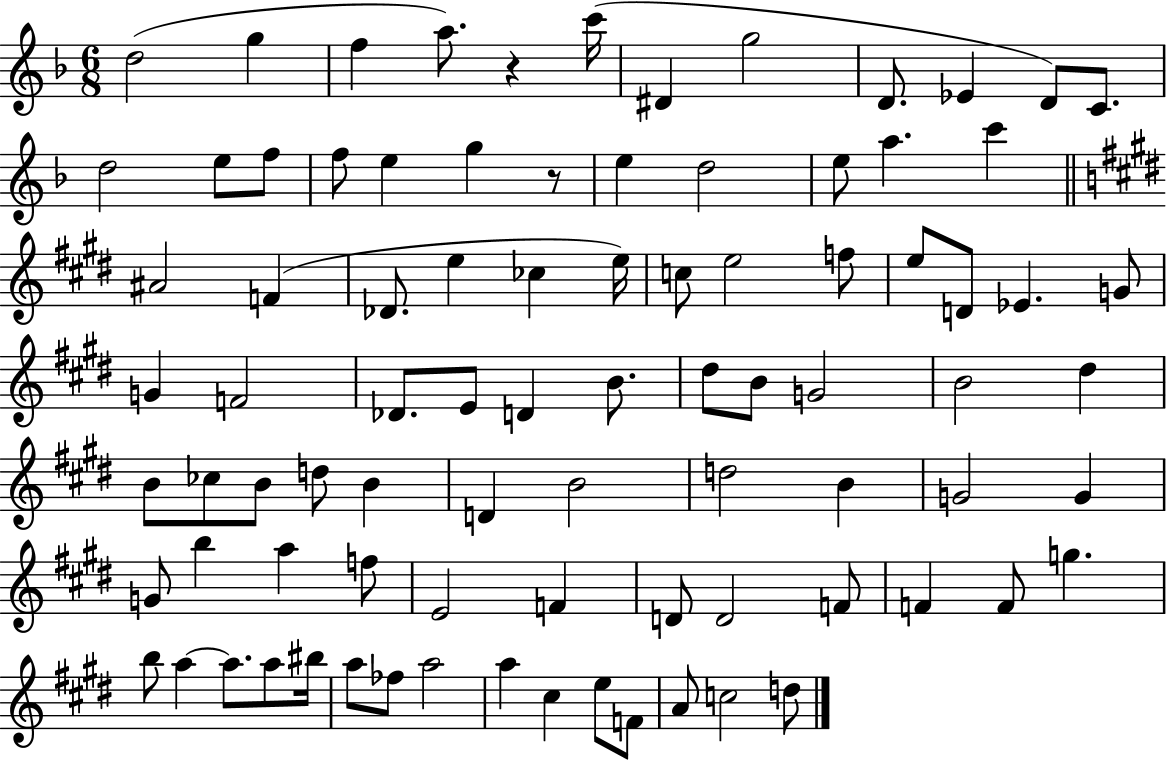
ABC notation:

X:1
T:
M:6/8
L:1/8
K:F
(d4 g2 | f2 a3/2) z2 (c'/2 | ^D2 g4 | D3/2 _E2 D) C3/2 |
d4 e f | f e2 g2 z | e2 d4 | e a3 c'2 ||
K:E
^A4 (=F2 | _D3/2 e2 _c2 e/2) | =c e4 =f | e =D _E3 =G |
=G2 =F4 | _D3/2 E =D2 B3/2 | d B =G4 | B4 d2 |
B _c B =d B2 | =D2 B4 | =d4 B2 | =G4 =G2 |
=G b2 a2 =f | E4 =F2 | =D =D4 =F | =F2 =F =g3 |
b a2- a3/2 a ^b/2 | a _f a4 | a2 c2 e =F | A =c4 =d |]